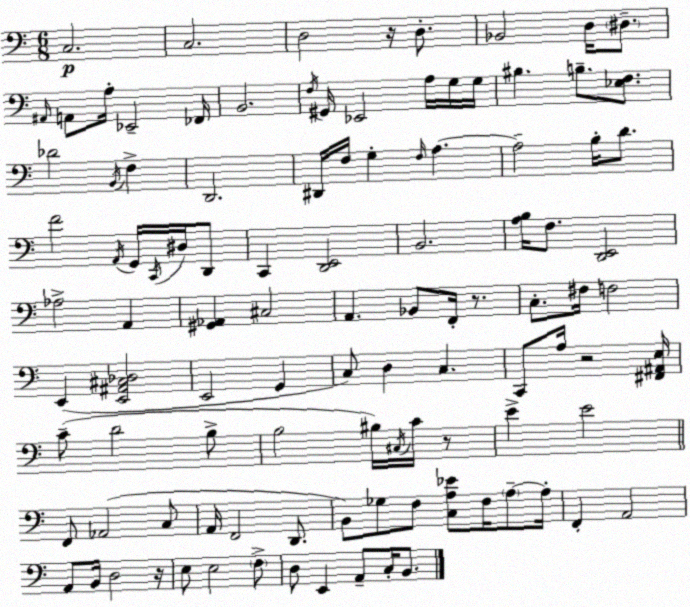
X:1
T:
M:6/8
L:1/8
K:Am clef=bass
!p!C,6 | C,6 | D,4 z/2 .D,3/2 | _B,,4 D,/2 !tenuto!^D,3/2 |
{^A,,/2} =A,, .=A,/2 !tenuto!_E,,4 _F,,/2 | B,,6 | {/F,/2} ^G,,/2 _E,,4 A,/2 =G,/2 =G,/2 | ^B,3 !tenuto!=B,3/2 [_E,F,]3/2 |
_D4 {/B,,/2} !accent!F,2 | D,,6 | ^D,,/2 F,/2 .G,2 {F,/2} A,3- | !tenuto!A,4 .B,/2 D3/2 |
F4 {/A,,/2} G,,/2 {/C,,/2} ^D,/2 =D,, | C,,2 [D,,E,,]4 | B,,6 | [A,B,]/2 F,3/2 [D,,E,,]4 |
!accent!_A,4 =A,,2 | [^G,,_A,,]2 ^C,4 | A,,3 _B,, .F,,/2 z3/2 | .C,3/2 ^F,/2 =F,4 |
(E,,2 [E,,^A,,^C,_D,]4 | E,,4 G,,2 | C,) D,2 C,3 | C,, A,/2 z4 [^F,,^A,,E,]/2 |
(!tenuto!C D4 !accent!B, | B,4 ^B,/2) {/^C,/2} =C/2 z | !accent!E2 E4 ||
K:C clef=bass
F,, (_A,,4 C, | A,,/2 F,,4 D,,3/2 | B,,) _G, F, [C,A,_E] F,/2 !tenuto!A,- .A,/2 | .F,,2 A,,4 |
A,, B,,/2 D,4 z/2 | E, E,4 !accent!F, | D, E,,2 !tenuto!A,, .C,/2 B,,3/2 |]